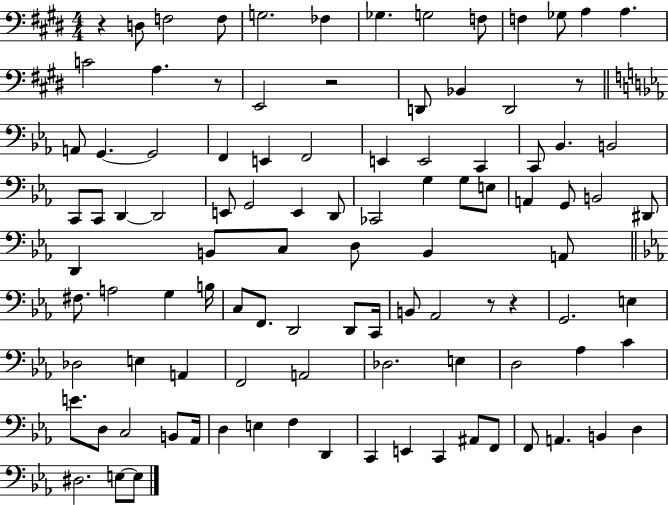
X:1
T:
M:4/4
L:1/8
K:E clef=bass
z2 =D, =F,4 =F, | =G,6 _F,2 | _G,3 =G,4 =F, | =F,2 _G, A,2 A,3 |
=C4 A,3 z | E,,4 z4 | =D,, _B,,2 =D,,4 z ||
K:Eb clef=bass
=A,, G,,3- G,,4 | F,,2 =E,,2 F,,4 | =E,,2 =E,,4 C,,2 | C,, B,,3 =B,,4 |
C,, C,, D,,2- D,,4 | =E,, G,,4 =E,,2 D,, | _C,,4 G,2 G, =E, | =A,,2 G,, =B,,4 ^D,, |
D,,2 =B,, C, D, =B,,2 =A,, ||
K:Eb clef=bass
^F,3/2 =A,4 G,2 =B,/2 | C, F,,3/2 D,,4 D,, C,,/2 | =B,, A,,4 z z2 | G,,6 =E,2 |
_D,4 =E,2 =A,,2 | F,,4 =A,,4 | _D,6 =E,2 | D,4 A,2 C2 |
=E3/2 D, C,4 =B,, A,,/2 | D,2 =E,2 F,2 D,,2 | C,,2 =E,,2 C,,2 ^A,, F,, | F,, =A,,3 =B,,2 D,2 |
^D,6 =E,- =E, |]